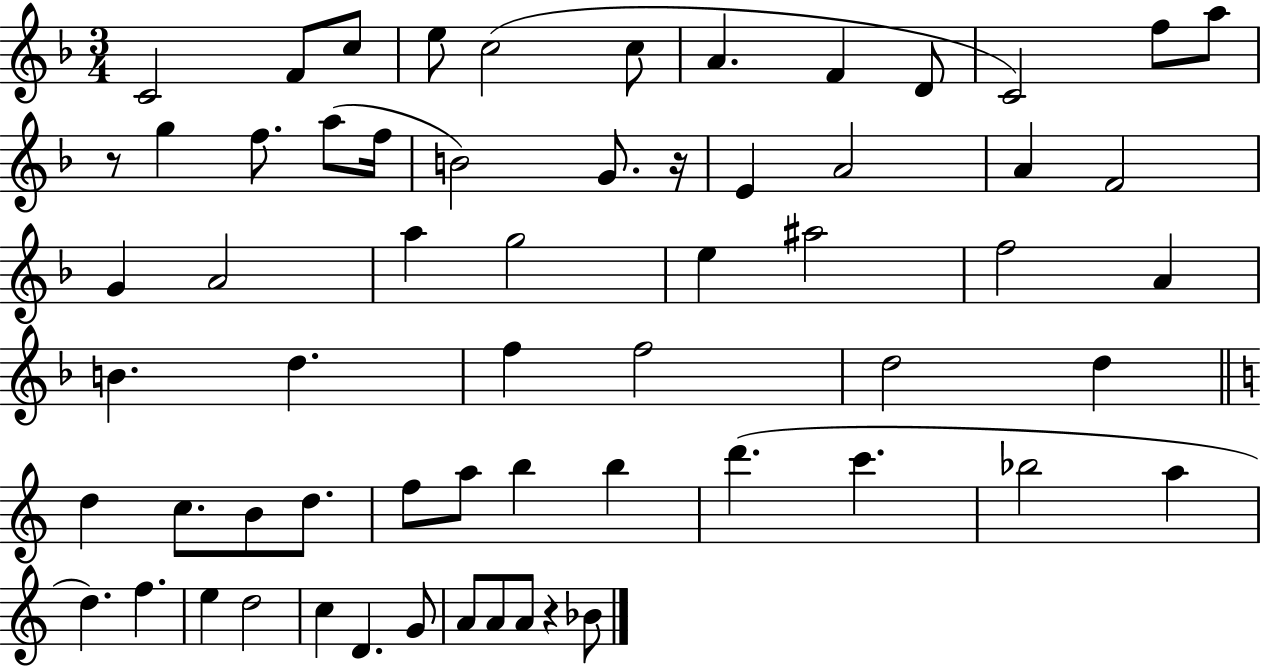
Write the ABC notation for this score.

X:1
T:
M:3/4
L:1/8
K:F
C4 F c | e (c4 c | A3 F2 D | C4) f a |
z g2 f3/2 (a f/2 | =B4) G3/2 z/2 | E2 A4 | A2 F4 |
G2 A4 | a2 g4 | e2 ^a4 | f4 A2 |
=B3 d3 | f2 f4 | d4 d2 ||
K:C
d2 c3/2 B d3/2 | f a b2 b2 | (d'3 c'3 | _b4 a2 |
d3) f3 | e2 d4 | c2 D3 G | A A A z2 _B |]